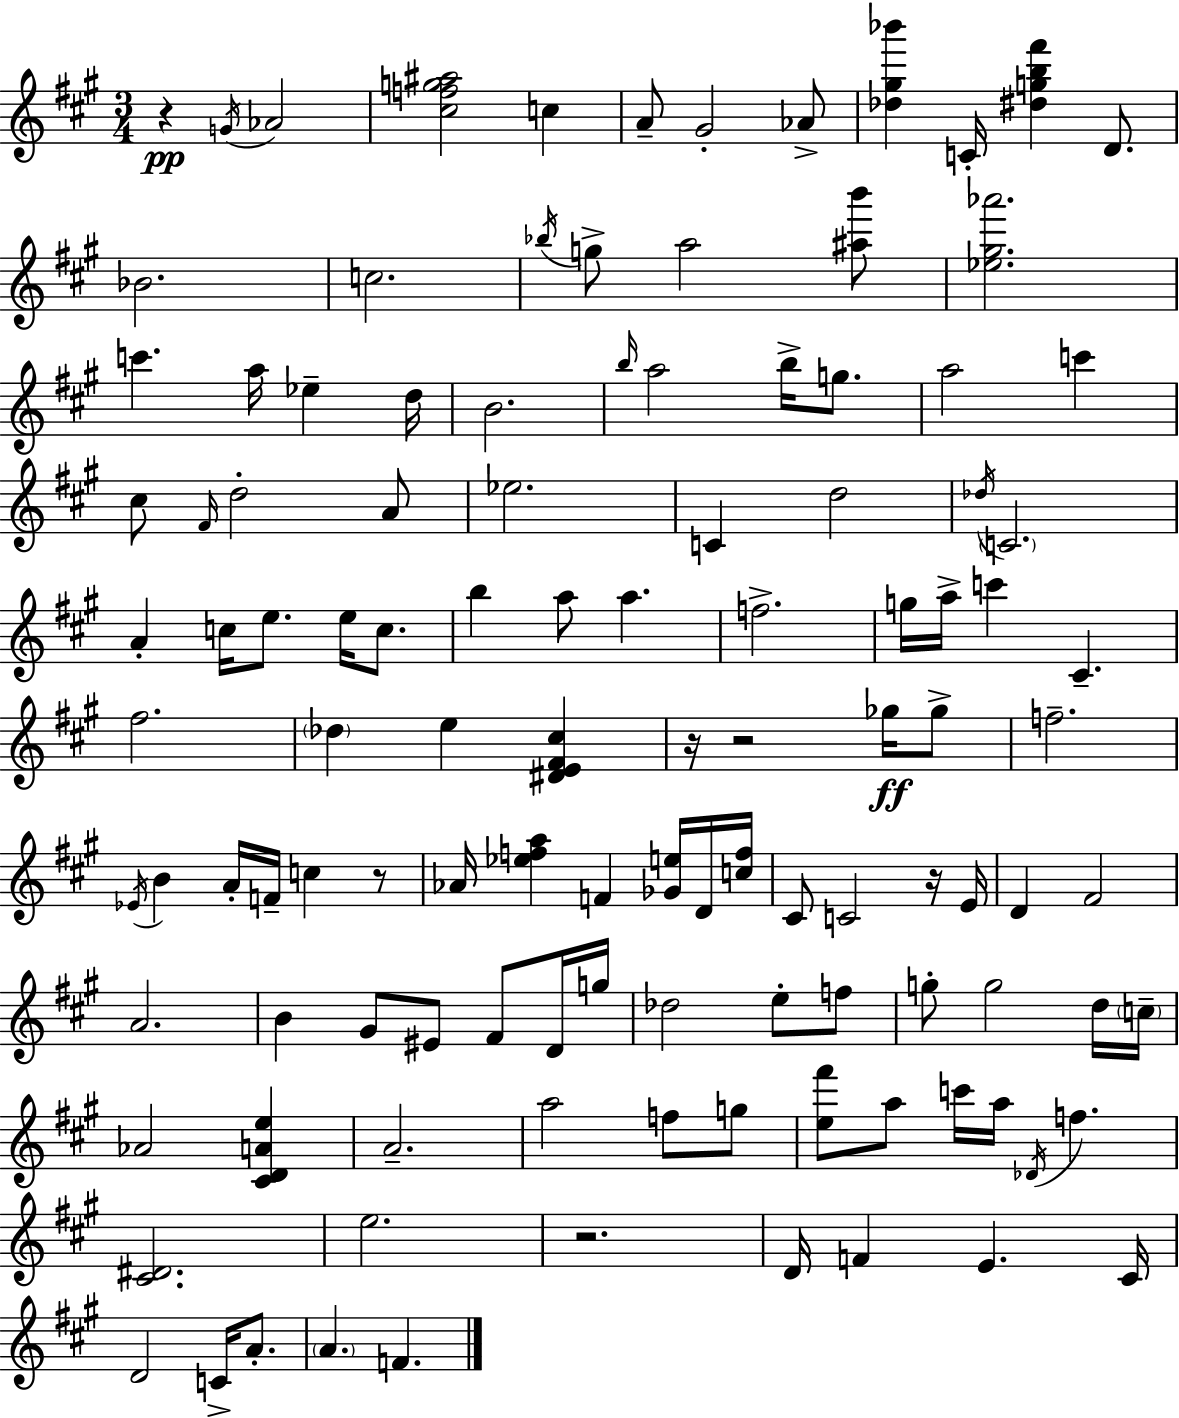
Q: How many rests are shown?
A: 6